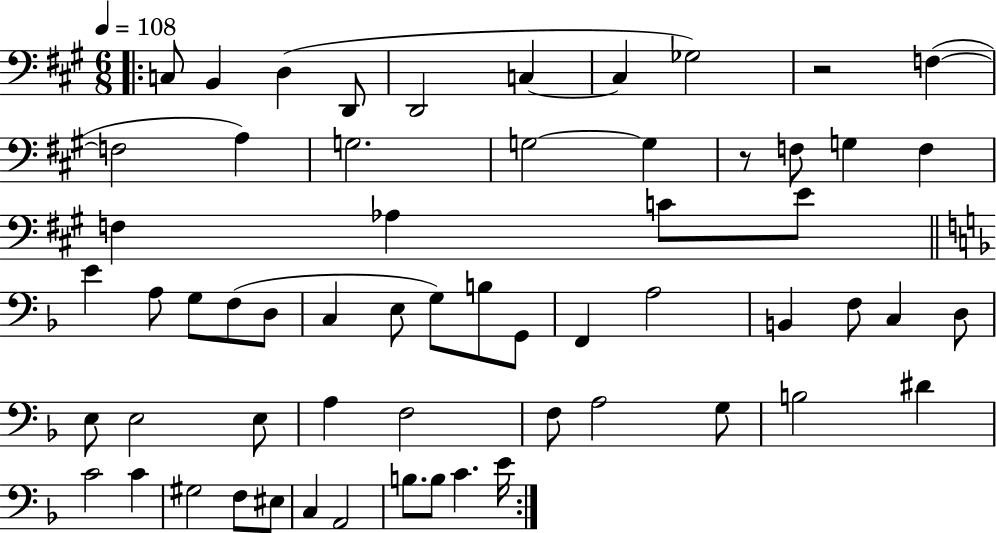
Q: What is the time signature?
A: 6/8